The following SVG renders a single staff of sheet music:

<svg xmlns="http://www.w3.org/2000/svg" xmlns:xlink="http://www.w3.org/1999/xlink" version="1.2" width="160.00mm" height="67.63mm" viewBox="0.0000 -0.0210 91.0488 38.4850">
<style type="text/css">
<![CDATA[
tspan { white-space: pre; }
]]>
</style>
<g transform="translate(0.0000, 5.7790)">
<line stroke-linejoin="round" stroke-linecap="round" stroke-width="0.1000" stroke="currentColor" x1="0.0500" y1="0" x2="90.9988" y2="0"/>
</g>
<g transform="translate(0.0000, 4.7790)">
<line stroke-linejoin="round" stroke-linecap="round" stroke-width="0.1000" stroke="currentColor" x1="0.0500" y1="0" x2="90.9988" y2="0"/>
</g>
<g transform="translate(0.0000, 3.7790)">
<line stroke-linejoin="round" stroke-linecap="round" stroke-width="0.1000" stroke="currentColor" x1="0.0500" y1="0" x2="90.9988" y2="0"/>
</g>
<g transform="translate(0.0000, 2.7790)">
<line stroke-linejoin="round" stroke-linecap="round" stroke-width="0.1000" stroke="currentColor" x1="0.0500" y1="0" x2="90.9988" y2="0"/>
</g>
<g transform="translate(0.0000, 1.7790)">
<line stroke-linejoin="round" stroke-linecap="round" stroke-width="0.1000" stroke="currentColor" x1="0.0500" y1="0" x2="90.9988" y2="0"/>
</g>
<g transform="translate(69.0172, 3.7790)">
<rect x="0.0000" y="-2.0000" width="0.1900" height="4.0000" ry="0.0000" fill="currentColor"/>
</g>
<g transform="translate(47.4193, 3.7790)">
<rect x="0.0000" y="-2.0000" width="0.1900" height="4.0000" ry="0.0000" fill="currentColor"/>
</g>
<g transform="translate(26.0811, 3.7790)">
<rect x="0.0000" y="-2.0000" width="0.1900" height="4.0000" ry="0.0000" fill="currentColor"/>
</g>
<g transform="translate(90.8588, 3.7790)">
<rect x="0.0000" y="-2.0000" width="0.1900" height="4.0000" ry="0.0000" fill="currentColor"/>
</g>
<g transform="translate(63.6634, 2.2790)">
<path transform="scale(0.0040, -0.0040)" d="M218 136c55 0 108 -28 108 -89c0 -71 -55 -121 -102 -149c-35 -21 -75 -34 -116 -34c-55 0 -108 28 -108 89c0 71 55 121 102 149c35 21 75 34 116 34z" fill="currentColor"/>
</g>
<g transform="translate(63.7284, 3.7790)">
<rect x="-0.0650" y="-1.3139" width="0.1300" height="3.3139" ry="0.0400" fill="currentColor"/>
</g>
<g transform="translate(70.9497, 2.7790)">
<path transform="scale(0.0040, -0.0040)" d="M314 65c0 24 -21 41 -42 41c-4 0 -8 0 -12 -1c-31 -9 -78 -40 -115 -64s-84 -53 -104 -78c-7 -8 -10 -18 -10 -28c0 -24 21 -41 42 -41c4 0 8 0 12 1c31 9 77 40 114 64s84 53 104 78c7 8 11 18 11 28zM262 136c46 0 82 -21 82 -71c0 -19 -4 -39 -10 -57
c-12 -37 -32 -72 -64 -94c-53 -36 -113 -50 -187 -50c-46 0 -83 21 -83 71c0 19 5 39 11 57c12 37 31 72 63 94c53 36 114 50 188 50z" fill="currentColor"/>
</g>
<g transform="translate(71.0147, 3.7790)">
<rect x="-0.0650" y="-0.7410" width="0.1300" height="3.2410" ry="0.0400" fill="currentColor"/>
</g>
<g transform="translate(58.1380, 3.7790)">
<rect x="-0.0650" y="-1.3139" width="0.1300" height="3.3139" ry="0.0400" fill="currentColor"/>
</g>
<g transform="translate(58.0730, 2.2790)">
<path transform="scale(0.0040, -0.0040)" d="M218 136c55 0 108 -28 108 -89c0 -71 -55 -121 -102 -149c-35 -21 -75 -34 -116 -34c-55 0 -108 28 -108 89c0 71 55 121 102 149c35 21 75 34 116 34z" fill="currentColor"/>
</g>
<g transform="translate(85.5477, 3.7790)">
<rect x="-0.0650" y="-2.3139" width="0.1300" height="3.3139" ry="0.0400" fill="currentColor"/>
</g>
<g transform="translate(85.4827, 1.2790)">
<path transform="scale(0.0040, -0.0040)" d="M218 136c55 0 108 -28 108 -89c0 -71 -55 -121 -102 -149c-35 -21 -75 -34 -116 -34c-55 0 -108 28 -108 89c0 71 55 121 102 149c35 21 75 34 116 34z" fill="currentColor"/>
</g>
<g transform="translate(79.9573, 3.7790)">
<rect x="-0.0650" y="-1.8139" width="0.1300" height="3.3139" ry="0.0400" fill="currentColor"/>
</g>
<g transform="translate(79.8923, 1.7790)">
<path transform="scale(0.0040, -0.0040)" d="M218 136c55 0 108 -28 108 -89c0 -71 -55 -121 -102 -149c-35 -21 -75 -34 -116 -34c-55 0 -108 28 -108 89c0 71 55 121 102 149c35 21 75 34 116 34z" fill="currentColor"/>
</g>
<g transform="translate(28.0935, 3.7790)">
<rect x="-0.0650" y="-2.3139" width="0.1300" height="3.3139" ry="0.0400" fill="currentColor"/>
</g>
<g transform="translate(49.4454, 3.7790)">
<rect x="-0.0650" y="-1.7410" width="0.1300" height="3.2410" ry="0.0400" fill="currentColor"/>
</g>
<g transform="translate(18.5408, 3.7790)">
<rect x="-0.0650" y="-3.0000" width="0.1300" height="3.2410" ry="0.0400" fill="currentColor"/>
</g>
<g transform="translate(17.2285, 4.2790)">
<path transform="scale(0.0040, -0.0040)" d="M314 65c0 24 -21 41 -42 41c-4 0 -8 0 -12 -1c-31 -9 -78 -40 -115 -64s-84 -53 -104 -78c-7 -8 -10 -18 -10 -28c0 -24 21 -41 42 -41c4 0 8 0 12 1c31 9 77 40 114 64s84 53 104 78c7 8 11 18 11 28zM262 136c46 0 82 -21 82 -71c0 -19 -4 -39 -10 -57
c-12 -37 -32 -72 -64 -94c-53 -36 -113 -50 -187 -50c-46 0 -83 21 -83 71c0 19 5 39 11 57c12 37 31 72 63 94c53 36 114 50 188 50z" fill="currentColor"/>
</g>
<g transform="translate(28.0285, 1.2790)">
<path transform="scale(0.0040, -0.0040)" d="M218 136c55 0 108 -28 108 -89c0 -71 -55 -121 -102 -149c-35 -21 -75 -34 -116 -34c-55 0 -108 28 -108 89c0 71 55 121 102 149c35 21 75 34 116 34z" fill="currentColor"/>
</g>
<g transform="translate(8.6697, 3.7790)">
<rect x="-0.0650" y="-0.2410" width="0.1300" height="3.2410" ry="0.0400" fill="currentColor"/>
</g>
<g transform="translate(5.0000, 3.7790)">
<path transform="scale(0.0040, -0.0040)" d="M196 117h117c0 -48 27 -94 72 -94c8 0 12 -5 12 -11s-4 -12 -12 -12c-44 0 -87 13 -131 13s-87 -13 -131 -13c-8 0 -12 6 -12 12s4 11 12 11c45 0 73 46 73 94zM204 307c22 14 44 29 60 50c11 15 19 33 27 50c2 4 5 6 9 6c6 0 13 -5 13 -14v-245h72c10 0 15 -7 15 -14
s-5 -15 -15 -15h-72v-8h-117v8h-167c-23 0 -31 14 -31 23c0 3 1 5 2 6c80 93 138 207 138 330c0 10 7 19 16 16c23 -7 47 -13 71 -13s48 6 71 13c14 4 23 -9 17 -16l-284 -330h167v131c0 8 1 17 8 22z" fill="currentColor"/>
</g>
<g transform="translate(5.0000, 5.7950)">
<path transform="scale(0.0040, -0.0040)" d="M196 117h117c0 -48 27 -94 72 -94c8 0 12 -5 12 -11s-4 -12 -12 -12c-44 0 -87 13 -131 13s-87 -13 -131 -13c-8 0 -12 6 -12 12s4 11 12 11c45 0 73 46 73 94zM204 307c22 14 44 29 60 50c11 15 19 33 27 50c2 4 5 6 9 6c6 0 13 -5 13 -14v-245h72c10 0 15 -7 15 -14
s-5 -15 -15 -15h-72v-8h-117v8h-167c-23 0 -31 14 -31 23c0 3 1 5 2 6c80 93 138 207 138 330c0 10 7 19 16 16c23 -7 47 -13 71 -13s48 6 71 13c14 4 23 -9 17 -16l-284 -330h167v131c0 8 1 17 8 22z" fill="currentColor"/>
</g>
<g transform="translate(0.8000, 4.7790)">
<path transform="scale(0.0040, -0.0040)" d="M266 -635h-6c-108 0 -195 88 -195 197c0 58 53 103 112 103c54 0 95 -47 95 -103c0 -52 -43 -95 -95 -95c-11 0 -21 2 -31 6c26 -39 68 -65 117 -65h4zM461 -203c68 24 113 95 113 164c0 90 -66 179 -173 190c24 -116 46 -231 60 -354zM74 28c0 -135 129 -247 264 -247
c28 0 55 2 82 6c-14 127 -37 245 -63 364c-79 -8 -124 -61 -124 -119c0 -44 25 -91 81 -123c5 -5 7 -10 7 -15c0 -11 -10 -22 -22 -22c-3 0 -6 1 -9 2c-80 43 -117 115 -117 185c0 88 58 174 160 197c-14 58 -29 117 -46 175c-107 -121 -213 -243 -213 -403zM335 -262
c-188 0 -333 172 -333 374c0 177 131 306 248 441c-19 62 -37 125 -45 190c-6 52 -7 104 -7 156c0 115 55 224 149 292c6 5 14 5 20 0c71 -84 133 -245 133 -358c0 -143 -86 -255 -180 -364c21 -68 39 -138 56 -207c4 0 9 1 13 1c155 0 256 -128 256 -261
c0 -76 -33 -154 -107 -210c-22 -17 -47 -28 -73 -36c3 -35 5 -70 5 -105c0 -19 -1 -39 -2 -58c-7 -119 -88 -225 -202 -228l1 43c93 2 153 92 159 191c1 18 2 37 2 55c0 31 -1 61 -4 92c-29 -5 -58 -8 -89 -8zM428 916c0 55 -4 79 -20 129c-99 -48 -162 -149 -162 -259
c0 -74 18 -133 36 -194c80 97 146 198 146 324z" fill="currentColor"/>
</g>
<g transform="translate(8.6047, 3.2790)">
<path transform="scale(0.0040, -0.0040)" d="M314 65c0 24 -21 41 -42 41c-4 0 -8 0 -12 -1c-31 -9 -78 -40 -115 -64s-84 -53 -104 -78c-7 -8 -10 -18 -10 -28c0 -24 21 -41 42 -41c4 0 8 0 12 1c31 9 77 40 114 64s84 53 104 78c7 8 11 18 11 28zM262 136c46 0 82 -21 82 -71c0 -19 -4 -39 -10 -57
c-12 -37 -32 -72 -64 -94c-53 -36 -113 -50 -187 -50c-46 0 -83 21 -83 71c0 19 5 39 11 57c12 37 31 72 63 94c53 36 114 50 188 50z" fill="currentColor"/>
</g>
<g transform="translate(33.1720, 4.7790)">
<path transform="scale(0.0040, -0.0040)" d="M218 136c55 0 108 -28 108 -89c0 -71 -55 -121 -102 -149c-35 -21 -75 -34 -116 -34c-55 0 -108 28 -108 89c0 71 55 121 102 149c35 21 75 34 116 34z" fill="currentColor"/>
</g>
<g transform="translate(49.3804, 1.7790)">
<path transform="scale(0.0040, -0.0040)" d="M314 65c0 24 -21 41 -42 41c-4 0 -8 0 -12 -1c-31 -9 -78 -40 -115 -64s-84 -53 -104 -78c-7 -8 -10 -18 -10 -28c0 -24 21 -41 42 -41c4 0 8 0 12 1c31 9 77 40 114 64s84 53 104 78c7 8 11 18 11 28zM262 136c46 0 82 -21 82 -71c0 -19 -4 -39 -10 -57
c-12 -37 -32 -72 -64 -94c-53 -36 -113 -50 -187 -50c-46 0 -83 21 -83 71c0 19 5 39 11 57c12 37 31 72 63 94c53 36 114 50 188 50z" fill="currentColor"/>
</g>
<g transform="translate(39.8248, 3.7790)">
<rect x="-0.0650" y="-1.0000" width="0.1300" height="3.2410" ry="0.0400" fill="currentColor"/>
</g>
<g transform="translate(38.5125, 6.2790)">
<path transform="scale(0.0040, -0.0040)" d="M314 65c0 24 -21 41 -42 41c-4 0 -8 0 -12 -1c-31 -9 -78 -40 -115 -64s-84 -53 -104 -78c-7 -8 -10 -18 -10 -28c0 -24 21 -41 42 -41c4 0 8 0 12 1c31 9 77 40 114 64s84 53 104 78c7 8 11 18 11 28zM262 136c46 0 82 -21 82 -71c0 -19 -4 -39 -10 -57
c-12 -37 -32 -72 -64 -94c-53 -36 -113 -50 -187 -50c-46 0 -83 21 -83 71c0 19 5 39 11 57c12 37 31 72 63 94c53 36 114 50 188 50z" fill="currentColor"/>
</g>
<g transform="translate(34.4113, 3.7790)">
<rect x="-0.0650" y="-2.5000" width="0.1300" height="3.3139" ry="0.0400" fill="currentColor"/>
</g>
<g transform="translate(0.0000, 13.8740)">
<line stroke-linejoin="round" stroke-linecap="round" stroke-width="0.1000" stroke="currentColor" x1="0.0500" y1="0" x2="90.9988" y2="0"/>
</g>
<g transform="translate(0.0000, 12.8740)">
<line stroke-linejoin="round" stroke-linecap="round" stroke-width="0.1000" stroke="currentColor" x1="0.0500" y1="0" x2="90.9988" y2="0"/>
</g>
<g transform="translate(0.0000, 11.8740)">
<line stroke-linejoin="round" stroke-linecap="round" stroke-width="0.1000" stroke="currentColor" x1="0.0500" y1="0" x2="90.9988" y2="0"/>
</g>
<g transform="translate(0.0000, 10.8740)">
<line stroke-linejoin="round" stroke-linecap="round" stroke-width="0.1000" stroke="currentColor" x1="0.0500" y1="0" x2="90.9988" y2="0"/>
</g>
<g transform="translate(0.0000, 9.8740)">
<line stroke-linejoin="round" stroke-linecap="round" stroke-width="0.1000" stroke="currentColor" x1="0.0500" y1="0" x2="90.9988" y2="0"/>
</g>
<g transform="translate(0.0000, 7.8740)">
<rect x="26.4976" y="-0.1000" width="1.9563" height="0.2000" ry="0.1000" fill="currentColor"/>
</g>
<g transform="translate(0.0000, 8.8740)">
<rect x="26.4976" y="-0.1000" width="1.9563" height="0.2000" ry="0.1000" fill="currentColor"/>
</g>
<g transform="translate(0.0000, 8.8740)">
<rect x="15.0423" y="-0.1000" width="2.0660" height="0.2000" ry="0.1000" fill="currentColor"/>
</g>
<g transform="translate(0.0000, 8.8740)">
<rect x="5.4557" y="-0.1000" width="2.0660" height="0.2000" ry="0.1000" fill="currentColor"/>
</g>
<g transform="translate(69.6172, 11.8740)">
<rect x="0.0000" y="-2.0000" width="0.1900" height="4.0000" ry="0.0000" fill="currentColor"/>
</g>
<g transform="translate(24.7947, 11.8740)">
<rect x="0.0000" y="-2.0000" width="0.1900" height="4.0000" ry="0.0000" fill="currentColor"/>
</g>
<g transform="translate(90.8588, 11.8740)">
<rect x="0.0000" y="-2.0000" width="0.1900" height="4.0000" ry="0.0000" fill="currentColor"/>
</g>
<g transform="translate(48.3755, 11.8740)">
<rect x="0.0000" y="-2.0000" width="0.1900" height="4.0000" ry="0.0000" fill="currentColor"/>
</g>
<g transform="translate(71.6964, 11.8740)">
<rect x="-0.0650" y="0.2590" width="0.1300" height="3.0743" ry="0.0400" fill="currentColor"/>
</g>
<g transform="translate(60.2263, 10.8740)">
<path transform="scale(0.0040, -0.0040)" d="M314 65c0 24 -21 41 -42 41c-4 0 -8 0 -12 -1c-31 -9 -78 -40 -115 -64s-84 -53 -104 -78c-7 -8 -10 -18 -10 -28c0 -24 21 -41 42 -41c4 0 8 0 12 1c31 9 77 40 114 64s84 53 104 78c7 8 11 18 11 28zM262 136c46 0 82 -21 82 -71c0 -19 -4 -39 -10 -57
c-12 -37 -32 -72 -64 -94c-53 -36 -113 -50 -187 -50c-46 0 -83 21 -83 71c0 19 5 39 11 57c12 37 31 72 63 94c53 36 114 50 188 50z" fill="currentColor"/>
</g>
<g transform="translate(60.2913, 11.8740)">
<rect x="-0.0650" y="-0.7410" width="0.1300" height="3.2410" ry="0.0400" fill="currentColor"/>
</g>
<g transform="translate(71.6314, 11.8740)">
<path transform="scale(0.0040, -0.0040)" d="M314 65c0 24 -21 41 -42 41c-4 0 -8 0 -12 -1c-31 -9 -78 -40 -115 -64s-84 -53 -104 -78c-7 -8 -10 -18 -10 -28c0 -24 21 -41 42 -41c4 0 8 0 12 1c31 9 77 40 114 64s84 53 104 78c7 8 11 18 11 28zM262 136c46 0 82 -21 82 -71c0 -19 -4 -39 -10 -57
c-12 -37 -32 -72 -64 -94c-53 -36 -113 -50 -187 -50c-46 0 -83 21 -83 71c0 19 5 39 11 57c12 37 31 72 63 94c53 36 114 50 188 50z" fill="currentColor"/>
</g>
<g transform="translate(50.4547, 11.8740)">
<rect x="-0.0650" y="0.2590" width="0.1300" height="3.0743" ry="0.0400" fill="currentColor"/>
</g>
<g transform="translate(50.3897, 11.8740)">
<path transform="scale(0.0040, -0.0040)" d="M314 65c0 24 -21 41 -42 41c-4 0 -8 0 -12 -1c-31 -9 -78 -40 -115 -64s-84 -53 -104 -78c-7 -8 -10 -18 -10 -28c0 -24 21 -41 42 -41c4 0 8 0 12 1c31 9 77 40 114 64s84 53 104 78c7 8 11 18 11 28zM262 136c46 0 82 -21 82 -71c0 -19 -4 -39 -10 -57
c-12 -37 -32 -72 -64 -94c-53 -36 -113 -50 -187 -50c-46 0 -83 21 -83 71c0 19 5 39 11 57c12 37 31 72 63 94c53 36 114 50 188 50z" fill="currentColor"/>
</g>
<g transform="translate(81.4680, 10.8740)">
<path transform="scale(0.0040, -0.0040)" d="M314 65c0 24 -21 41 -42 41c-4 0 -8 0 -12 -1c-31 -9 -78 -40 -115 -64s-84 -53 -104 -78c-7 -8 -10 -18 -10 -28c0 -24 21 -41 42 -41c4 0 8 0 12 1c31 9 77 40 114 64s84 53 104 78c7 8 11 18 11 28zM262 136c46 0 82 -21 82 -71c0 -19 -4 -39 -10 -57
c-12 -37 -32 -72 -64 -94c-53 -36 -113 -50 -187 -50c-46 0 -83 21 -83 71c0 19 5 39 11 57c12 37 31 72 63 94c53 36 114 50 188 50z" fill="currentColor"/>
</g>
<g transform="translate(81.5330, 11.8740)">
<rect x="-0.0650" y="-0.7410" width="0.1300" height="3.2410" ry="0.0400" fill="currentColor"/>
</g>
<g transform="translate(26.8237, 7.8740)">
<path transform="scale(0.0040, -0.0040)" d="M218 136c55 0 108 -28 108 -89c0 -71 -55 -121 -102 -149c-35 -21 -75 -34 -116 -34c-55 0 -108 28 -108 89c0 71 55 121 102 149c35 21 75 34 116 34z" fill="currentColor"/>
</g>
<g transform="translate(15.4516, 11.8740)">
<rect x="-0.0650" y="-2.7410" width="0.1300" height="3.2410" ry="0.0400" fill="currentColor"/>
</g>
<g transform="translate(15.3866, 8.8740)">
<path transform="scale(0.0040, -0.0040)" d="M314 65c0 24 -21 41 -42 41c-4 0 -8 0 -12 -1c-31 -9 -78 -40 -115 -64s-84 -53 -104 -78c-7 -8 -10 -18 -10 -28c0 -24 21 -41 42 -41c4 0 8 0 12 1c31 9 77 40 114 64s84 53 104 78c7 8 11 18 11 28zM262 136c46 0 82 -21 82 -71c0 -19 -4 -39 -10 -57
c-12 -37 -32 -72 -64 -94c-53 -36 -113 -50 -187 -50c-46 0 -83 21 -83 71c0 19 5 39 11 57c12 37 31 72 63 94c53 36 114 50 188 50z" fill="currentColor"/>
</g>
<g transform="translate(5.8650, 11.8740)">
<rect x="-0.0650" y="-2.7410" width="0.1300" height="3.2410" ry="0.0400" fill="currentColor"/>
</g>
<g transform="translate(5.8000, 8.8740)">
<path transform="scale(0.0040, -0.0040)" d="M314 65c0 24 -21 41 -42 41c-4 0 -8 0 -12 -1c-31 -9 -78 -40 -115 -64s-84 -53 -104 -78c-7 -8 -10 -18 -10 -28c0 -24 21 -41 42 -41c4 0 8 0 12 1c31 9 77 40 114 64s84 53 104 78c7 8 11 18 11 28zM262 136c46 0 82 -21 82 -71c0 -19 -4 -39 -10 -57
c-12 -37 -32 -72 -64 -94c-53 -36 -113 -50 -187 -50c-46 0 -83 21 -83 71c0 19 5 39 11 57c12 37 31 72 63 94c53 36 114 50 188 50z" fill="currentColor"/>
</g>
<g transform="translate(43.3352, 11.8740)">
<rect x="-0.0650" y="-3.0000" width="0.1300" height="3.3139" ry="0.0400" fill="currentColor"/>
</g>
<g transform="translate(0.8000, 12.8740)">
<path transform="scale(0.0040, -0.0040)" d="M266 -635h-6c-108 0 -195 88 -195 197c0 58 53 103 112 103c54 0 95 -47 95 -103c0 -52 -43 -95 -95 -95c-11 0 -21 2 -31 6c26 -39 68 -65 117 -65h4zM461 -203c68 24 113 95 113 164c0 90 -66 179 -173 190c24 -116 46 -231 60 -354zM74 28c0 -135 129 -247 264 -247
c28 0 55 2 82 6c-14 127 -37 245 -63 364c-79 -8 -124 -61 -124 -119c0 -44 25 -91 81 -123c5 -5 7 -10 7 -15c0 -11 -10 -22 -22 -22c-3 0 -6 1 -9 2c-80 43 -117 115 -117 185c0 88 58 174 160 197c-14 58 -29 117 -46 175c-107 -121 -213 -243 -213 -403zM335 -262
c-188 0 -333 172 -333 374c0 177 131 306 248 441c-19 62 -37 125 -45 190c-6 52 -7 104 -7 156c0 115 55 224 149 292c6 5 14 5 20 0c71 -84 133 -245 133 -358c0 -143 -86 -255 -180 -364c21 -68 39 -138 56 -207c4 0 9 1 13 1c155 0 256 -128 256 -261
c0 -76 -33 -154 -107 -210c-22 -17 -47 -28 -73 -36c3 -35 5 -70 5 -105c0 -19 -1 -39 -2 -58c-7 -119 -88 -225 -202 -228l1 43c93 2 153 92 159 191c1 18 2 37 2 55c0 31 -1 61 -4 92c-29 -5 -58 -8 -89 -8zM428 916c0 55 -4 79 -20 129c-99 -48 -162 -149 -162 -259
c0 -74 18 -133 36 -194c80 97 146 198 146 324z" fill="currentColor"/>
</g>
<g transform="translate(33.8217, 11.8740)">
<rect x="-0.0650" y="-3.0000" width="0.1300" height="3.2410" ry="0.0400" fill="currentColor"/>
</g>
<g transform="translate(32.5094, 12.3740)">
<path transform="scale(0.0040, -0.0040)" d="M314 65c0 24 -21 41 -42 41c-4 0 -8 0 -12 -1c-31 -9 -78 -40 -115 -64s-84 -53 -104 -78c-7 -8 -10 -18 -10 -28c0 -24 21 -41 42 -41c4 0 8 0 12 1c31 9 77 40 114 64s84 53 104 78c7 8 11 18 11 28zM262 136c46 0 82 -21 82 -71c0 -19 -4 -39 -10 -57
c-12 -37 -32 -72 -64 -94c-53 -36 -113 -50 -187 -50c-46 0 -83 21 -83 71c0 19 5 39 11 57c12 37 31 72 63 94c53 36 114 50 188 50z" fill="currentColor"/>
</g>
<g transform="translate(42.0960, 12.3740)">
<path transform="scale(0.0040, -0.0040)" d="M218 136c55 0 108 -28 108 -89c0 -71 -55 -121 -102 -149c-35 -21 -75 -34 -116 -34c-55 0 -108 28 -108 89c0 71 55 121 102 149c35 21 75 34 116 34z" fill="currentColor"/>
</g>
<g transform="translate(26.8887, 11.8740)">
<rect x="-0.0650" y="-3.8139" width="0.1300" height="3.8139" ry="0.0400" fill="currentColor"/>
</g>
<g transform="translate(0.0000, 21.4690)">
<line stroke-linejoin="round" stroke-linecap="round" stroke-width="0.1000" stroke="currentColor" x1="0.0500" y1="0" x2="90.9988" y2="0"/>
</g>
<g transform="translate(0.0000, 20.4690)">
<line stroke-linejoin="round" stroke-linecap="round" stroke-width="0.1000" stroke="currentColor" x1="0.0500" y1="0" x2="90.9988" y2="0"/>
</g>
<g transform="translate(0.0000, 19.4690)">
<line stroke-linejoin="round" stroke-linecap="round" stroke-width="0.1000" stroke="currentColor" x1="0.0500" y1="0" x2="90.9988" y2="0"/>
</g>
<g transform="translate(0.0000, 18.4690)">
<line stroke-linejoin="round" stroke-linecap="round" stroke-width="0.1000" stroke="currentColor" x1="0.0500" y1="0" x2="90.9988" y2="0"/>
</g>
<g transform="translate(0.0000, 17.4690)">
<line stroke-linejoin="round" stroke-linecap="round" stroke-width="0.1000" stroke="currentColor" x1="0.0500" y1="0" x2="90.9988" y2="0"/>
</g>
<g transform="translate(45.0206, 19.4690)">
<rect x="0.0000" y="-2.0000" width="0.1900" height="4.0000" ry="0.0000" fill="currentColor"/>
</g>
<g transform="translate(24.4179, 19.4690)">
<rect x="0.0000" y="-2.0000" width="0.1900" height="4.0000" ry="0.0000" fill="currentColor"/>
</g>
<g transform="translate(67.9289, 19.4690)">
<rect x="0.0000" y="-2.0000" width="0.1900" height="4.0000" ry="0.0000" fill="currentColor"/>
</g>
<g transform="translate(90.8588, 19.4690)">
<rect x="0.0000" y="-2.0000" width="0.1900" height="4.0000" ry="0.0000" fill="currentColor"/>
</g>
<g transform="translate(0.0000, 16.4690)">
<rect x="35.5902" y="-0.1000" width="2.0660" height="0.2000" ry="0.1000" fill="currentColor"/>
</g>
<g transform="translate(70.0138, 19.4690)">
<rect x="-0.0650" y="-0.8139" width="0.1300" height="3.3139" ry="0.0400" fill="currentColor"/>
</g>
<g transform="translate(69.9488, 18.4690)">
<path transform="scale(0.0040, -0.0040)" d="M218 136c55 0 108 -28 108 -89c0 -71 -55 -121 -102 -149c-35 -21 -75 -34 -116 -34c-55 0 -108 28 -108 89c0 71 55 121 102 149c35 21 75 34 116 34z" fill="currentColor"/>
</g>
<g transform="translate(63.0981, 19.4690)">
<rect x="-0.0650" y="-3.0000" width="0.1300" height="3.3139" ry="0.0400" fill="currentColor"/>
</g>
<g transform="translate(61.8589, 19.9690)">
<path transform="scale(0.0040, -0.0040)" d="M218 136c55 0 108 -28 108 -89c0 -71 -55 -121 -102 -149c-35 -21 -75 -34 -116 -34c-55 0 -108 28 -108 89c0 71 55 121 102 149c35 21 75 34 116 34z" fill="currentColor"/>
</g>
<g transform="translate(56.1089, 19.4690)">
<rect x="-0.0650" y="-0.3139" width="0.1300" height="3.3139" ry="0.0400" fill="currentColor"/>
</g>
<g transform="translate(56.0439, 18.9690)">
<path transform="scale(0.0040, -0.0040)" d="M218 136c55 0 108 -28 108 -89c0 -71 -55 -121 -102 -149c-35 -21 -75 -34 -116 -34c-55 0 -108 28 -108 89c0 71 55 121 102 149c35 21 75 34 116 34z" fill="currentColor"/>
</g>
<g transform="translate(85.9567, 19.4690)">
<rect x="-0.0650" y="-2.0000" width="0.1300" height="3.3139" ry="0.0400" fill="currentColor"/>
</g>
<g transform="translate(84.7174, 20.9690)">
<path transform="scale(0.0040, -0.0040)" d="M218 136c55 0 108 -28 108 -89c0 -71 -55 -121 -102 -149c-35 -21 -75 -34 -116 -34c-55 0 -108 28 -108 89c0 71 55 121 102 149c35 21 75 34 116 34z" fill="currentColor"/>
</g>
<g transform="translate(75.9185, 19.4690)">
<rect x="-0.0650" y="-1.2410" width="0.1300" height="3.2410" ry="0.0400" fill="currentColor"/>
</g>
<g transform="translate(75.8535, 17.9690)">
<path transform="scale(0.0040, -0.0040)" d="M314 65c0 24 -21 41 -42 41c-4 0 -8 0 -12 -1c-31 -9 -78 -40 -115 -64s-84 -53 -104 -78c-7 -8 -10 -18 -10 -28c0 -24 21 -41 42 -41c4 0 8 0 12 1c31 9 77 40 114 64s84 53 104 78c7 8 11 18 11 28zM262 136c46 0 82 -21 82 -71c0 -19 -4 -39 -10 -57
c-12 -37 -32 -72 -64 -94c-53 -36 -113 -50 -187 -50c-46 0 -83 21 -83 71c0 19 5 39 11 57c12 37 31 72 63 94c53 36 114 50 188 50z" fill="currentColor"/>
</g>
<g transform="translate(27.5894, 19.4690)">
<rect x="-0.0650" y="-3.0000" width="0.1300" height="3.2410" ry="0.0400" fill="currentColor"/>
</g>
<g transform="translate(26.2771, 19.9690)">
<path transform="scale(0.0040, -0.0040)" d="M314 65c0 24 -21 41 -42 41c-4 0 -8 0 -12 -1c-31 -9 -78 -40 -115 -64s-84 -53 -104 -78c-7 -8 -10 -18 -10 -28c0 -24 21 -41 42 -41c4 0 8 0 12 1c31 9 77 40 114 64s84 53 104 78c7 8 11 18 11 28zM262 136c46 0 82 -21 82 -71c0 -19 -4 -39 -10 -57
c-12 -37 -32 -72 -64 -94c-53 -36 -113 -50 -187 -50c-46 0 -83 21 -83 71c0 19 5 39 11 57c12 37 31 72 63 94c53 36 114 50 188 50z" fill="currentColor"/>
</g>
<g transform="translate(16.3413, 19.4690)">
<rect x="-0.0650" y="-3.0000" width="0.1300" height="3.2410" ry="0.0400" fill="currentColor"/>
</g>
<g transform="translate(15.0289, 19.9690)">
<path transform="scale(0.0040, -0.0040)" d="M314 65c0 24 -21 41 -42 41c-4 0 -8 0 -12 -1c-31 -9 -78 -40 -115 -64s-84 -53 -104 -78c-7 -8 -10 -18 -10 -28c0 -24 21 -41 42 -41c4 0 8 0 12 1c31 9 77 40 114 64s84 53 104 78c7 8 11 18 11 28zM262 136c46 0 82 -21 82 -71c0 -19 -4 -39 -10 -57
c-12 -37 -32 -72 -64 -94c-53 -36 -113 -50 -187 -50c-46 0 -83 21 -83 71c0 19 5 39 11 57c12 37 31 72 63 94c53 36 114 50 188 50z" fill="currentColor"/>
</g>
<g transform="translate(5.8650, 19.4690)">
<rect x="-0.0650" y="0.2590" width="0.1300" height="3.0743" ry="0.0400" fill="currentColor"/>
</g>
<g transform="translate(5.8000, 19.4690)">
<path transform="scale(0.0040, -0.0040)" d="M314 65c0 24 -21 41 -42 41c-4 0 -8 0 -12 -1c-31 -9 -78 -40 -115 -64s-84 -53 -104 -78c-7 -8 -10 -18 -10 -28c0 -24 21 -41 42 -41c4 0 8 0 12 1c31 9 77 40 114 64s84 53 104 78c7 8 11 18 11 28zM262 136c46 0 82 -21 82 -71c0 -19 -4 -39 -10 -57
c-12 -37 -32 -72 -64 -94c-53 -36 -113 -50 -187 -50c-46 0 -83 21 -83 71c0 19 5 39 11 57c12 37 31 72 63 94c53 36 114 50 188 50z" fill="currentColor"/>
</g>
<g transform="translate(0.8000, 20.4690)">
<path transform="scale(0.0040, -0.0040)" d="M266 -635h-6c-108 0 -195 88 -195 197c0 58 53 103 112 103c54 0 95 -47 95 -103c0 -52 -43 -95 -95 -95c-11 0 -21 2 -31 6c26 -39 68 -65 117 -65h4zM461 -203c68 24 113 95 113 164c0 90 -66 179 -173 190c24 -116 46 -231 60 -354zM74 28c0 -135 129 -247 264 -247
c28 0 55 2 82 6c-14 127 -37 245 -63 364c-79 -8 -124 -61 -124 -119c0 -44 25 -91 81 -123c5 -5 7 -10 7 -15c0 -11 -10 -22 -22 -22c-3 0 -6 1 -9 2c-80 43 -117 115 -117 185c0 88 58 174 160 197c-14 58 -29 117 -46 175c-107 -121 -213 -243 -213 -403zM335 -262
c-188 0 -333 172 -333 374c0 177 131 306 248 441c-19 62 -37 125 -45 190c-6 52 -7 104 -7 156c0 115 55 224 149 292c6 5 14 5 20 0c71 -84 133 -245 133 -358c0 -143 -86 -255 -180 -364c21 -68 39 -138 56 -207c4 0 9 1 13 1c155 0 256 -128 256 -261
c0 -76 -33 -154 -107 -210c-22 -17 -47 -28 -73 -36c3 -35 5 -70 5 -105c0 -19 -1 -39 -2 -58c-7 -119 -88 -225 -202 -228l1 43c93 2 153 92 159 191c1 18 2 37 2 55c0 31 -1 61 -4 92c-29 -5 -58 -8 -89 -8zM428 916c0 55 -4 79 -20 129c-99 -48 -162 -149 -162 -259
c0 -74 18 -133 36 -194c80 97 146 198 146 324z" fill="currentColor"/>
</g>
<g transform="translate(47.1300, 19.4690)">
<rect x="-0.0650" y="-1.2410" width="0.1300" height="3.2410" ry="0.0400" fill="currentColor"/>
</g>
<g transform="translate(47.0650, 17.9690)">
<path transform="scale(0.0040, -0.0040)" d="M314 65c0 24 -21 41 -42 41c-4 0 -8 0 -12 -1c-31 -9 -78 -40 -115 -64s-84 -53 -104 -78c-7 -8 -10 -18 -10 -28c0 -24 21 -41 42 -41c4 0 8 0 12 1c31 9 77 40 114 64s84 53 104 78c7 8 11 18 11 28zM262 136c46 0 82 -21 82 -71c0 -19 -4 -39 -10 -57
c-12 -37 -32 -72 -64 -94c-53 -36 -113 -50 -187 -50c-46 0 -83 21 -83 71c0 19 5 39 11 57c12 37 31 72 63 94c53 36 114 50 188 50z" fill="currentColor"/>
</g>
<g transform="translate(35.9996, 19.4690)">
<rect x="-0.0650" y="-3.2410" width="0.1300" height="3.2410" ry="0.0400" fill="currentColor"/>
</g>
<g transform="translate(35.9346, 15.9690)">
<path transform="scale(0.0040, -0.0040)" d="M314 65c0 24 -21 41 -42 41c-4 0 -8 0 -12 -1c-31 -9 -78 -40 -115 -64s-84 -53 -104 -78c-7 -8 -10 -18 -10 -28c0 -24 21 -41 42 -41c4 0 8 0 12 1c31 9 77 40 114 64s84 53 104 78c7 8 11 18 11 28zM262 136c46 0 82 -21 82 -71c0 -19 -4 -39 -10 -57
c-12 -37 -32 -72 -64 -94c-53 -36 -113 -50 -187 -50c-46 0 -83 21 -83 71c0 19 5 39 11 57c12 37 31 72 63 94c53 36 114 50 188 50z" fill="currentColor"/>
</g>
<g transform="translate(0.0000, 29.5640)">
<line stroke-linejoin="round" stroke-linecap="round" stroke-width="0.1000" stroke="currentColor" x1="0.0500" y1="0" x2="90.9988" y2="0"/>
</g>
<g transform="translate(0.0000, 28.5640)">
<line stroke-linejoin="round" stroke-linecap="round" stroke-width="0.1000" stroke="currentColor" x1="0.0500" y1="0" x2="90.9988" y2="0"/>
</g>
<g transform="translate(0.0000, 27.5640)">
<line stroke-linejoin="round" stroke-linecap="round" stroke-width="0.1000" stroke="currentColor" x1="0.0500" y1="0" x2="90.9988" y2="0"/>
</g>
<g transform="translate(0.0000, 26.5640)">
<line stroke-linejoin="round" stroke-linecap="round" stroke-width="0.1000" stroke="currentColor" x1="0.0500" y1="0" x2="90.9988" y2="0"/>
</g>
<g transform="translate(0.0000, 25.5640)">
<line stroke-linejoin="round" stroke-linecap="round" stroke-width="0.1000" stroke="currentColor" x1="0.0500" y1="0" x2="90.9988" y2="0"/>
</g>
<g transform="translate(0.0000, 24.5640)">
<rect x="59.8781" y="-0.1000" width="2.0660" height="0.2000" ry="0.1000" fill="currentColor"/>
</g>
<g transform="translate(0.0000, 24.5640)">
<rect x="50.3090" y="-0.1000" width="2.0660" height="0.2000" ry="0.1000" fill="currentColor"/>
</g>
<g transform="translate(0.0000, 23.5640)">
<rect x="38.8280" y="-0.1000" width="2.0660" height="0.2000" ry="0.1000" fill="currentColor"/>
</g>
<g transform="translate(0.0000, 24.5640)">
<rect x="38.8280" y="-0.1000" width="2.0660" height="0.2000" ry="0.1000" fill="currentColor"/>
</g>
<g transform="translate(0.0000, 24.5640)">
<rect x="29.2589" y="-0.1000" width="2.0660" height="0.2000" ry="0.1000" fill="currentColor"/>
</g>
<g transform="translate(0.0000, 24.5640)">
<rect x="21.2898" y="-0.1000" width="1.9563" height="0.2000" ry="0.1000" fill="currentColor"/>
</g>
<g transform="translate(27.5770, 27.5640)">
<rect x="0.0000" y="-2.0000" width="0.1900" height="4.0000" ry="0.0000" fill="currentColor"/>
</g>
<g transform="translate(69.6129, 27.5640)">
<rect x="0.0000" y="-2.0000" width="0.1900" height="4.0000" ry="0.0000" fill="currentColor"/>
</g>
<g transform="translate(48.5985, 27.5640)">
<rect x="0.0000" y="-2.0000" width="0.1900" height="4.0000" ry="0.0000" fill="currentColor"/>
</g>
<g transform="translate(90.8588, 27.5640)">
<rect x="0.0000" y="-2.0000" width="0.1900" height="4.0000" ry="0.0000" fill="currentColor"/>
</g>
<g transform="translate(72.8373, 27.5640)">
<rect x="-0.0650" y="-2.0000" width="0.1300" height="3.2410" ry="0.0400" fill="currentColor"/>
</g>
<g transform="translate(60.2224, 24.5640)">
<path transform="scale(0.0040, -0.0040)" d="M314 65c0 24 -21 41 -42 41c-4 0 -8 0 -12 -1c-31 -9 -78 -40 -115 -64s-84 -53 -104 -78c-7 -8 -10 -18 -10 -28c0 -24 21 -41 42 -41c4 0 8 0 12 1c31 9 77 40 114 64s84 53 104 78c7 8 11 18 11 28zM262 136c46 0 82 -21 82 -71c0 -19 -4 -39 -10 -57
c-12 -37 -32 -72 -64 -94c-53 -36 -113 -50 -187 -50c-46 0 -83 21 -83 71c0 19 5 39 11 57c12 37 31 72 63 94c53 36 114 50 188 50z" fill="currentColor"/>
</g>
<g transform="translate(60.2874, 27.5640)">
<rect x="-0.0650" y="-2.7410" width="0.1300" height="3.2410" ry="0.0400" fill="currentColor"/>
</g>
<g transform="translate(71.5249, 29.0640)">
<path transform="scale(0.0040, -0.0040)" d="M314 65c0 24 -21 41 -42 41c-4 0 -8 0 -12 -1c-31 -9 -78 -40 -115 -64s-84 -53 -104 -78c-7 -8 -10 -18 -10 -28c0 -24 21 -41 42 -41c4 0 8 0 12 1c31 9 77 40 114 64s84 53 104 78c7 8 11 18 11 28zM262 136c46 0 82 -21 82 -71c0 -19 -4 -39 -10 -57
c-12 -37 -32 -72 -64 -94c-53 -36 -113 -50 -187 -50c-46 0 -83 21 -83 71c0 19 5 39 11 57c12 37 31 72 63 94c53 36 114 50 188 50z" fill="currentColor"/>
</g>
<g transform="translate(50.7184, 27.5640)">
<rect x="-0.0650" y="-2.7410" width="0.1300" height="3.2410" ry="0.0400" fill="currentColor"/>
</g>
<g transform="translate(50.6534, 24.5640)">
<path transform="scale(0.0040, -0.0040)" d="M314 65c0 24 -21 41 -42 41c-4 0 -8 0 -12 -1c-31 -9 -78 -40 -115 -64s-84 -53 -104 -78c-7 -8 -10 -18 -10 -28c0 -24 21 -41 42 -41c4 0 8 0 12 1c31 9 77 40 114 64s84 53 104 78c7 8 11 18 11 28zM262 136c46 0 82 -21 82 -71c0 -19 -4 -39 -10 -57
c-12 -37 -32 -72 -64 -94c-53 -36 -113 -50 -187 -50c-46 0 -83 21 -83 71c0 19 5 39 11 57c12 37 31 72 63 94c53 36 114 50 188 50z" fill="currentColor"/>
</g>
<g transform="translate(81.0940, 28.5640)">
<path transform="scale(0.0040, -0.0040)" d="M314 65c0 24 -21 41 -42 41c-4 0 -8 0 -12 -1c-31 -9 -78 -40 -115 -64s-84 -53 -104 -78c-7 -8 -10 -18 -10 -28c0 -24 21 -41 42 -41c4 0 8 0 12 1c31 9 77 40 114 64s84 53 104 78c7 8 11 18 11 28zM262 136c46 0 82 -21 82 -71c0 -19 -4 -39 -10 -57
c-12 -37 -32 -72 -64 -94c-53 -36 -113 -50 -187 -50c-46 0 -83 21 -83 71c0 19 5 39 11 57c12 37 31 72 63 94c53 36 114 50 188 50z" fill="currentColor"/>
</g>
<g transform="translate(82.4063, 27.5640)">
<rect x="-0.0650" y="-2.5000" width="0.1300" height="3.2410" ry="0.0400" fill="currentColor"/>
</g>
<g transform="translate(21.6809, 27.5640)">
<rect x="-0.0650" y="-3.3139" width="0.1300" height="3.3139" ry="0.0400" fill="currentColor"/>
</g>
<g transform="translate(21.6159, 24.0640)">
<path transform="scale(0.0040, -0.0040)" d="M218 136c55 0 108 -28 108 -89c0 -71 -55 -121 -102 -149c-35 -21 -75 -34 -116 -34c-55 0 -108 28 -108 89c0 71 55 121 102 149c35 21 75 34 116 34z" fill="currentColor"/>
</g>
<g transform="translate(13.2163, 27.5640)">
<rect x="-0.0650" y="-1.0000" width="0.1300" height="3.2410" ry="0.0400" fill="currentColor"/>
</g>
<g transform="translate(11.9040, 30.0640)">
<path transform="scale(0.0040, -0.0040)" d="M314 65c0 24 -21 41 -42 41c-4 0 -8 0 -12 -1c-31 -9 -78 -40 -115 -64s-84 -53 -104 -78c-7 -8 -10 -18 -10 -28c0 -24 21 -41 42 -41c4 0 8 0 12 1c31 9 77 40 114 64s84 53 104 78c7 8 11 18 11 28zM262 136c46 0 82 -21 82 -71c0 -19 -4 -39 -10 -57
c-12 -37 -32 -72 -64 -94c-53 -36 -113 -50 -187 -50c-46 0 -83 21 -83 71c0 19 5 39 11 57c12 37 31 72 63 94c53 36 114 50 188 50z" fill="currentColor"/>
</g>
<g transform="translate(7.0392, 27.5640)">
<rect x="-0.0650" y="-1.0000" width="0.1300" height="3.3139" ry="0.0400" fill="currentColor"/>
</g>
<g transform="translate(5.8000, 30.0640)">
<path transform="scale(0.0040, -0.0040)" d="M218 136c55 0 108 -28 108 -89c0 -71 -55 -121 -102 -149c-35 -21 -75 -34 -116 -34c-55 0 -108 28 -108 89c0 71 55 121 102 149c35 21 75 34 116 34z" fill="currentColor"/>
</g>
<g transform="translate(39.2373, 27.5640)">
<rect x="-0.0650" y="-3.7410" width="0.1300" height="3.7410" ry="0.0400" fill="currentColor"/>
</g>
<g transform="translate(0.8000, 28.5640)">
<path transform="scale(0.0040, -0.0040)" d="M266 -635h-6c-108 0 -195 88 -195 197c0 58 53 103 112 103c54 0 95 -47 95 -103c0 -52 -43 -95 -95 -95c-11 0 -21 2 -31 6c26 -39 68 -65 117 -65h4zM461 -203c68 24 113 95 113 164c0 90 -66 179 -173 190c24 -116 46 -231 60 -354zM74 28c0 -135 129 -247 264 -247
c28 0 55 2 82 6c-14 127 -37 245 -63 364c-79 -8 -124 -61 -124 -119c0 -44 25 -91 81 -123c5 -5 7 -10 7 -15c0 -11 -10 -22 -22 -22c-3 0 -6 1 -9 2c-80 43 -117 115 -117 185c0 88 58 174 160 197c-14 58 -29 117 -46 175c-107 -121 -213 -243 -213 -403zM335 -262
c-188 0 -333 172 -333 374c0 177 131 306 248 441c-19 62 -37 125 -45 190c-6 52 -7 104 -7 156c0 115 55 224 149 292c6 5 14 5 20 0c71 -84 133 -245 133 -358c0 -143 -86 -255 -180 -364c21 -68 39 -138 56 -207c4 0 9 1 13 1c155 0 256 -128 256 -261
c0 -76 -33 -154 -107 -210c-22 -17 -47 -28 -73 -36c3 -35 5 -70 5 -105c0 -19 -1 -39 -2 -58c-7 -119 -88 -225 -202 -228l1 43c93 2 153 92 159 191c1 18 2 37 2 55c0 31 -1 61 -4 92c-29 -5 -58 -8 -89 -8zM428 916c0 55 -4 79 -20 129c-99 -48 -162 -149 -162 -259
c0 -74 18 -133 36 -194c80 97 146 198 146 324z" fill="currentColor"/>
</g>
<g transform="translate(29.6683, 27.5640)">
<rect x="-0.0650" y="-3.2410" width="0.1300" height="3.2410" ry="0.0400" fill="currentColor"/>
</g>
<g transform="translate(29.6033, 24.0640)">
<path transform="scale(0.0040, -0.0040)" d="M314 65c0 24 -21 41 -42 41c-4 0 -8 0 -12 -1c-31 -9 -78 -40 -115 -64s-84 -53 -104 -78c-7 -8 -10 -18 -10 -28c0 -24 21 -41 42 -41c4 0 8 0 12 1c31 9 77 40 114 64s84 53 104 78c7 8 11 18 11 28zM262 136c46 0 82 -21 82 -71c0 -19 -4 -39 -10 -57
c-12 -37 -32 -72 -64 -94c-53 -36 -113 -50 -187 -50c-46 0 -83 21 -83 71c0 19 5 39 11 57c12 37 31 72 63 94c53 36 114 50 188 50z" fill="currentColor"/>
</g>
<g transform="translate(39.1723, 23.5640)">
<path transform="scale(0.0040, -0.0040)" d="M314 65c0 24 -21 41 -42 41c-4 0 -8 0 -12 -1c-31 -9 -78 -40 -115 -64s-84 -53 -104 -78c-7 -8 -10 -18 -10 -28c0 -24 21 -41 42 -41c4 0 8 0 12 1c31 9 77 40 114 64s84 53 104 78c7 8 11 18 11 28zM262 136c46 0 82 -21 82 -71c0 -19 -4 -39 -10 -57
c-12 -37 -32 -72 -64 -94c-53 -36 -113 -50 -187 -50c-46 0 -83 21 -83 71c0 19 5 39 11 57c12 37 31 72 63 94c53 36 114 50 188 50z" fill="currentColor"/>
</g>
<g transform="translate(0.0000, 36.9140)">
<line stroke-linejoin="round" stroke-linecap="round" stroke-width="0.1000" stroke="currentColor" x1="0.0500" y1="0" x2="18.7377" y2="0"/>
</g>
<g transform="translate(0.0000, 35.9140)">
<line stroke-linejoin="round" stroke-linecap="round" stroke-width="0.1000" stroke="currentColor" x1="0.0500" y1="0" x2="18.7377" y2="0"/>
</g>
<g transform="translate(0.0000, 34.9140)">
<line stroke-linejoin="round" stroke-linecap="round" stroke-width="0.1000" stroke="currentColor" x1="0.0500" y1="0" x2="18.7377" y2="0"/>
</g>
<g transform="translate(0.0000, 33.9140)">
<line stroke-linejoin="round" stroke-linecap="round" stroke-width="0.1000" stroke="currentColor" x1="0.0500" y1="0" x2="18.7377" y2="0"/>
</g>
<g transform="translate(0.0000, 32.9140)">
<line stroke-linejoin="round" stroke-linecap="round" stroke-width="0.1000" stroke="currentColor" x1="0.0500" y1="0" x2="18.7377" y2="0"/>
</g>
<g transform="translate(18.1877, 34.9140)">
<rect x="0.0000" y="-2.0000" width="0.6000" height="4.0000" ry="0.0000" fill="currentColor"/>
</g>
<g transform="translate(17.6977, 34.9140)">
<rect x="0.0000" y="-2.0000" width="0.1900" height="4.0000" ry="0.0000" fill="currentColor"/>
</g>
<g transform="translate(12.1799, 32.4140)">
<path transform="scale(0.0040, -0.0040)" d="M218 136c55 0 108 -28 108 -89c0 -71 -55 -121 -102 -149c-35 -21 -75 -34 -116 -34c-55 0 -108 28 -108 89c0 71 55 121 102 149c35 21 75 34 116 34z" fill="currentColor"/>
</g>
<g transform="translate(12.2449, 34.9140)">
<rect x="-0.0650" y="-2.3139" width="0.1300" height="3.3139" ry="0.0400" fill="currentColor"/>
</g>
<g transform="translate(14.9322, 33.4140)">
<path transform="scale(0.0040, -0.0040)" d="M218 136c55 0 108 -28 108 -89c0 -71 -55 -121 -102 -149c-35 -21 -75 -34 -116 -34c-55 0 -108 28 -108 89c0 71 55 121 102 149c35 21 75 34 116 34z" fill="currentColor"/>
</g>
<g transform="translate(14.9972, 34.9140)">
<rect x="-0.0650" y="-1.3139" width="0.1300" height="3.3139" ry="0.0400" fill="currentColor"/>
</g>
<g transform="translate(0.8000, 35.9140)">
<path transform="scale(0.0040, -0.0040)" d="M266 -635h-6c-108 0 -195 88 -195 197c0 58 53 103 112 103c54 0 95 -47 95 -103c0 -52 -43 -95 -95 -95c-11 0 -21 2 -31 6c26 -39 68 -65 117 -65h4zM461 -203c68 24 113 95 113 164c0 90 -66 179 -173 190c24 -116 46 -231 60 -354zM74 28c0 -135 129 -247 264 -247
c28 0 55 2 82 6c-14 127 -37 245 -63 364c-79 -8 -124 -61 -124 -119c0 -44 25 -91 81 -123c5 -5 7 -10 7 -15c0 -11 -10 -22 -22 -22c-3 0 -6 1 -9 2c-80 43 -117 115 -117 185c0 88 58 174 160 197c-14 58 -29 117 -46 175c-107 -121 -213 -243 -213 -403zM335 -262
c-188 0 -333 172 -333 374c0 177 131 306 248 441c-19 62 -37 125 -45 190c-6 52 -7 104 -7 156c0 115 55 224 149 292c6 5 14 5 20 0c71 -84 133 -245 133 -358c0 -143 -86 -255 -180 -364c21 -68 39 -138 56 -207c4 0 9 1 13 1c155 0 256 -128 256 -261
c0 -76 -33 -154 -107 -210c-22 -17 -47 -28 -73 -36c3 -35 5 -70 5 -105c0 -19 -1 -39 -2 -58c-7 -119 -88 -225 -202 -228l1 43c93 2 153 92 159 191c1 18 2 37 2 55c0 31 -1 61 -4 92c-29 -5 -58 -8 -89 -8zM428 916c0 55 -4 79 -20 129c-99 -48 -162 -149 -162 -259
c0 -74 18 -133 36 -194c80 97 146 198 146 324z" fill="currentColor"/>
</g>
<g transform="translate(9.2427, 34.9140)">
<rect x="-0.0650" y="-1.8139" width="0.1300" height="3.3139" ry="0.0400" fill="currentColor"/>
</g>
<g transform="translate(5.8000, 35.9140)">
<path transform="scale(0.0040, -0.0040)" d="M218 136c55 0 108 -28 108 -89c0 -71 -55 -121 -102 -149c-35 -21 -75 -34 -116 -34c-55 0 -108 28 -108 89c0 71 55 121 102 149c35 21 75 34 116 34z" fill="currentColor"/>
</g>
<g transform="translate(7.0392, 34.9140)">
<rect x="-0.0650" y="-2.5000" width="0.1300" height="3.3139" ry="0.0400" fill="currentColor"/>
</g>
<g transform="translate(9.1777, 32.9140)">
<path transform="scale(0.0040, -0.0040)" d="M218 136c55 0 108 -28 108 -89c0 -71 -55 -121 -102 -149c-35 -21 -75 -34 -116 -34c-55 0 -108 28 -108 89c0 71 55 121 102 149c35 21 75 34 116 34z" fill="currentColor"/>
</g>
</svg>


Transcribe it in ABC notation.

X:1
T:
M:4/4
L:1/8
K:C
c4 A4 | g2 G2 D4 | f4 e2 e2 | d4 f2 g2 |
a4 a4 | c'2 A4 A2 | B4 d4 | B4 d4 |
B4 A4 | A4 b4 | e4 c2 A2 | d2 e4 F2 |
D2 D4 b2 | b4 c'4 | a4 a4 | F4 G4 |
G2 f2 g2 e2 |]